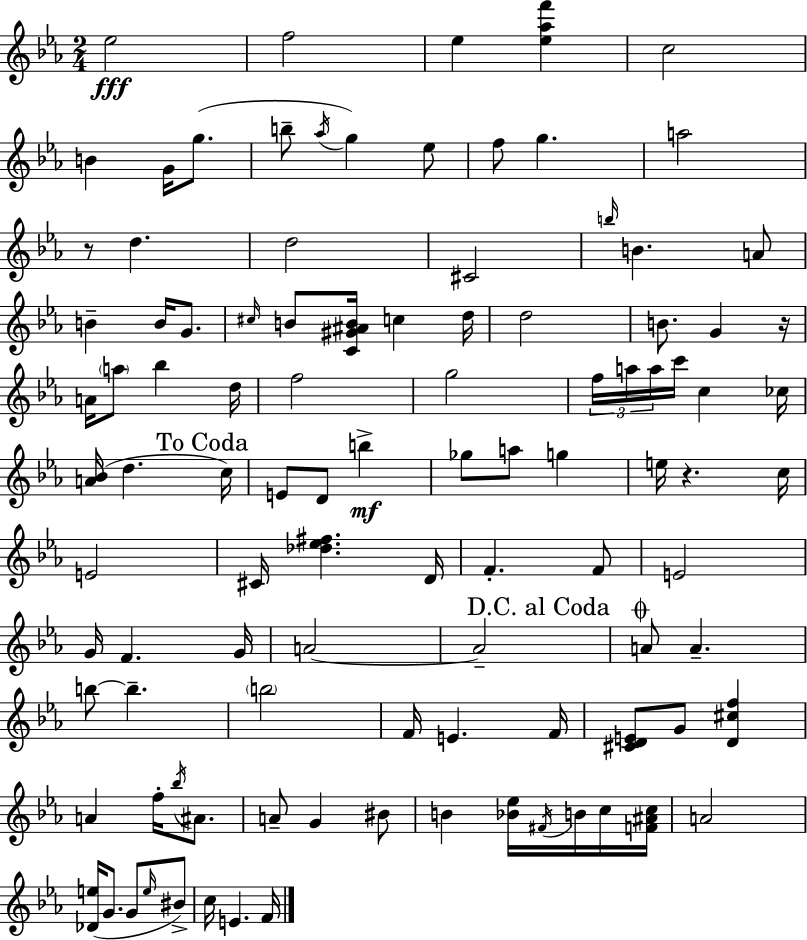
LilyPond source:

{
  \clef treble
  \numericTimeSignature
  \time 2/4
  \key ees \major
  ees''2\fff | f''2 | ees''4 <ees'' aes'' f'''>4 | c''2 | \break b'4 g'16 g''8.( | b''8-- \acciaccatura { aes''16 } g''4) ees''8 | f''8 g''4. | a''2 | \break r8 d''4. | d''2 | cis'2 | \grace { b''16 } b'4. a'8 | \break b'4-- b'16 g'8. | \grace { cis''16 } b'8 <c' gis' ais' b'>16 c''4 d''16 | d''2 | b'8. g'4 r16 | \break a'16 \parenthesize a''8 bes''4 d''16 | f''2 | g''2 | \tuplet 3/2 { f''16 a''16 a''16 } c'''16 c''4 ces''16 | \break <a' bes'>16( d''4. c''16) | \once \override Score.RehearsalMark.break-visibility = #begin-of-line-invisible \once \override Score.RehearsalMark.self-alignment-X = #RIGHT \mark "To Coda" e'8 d'8 b''4->\mf | ges''8 a''8 g''4 | e''16 r4. c''16 | \break e'2 | cis'16 <des'' ees'' fis''>4. d'16 | f'4.-. f'8 | e'2 | \break g'16 f'4. g'16 | a'2~ | a'2-- | \once \override Score.RehearsalMark.break-visibility = #begin-of-line-invisible \once \override Score.RehearsalMark.self-alignment-X = #RIGHT \mark "D.C. al Coda" <>^\markup { \musicglyph "scripts.coda" } a'8 a'4.-- | \break b''8~ b''4.-- | \parenthesize b''2 | f'16 e'4. f'16 | <cis' d' e'>8 g'8 <d' cis'' f''>4 | \break a'4 f''16-. \acciaccatura { bes''16 } ais'8. | a'8-- g'4 bis'8 | b'4 <bes' ees''>16 \acciaccatura { fis'16 } b'16 c''16 <f' ais' c''>16 | a'2 | \break <des' e''>16( g'8. g'8 \grace { e''16 } bis'8->) | c''16 e'4. f'16 | \bar "|."
}